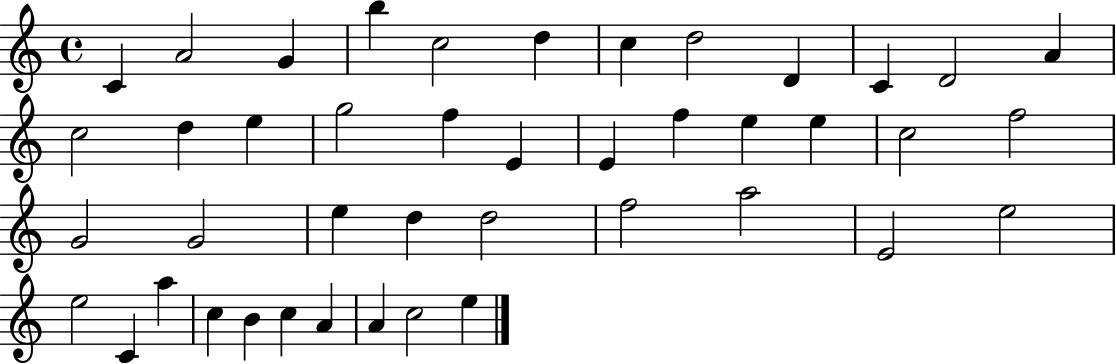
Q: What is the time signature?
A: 4/4